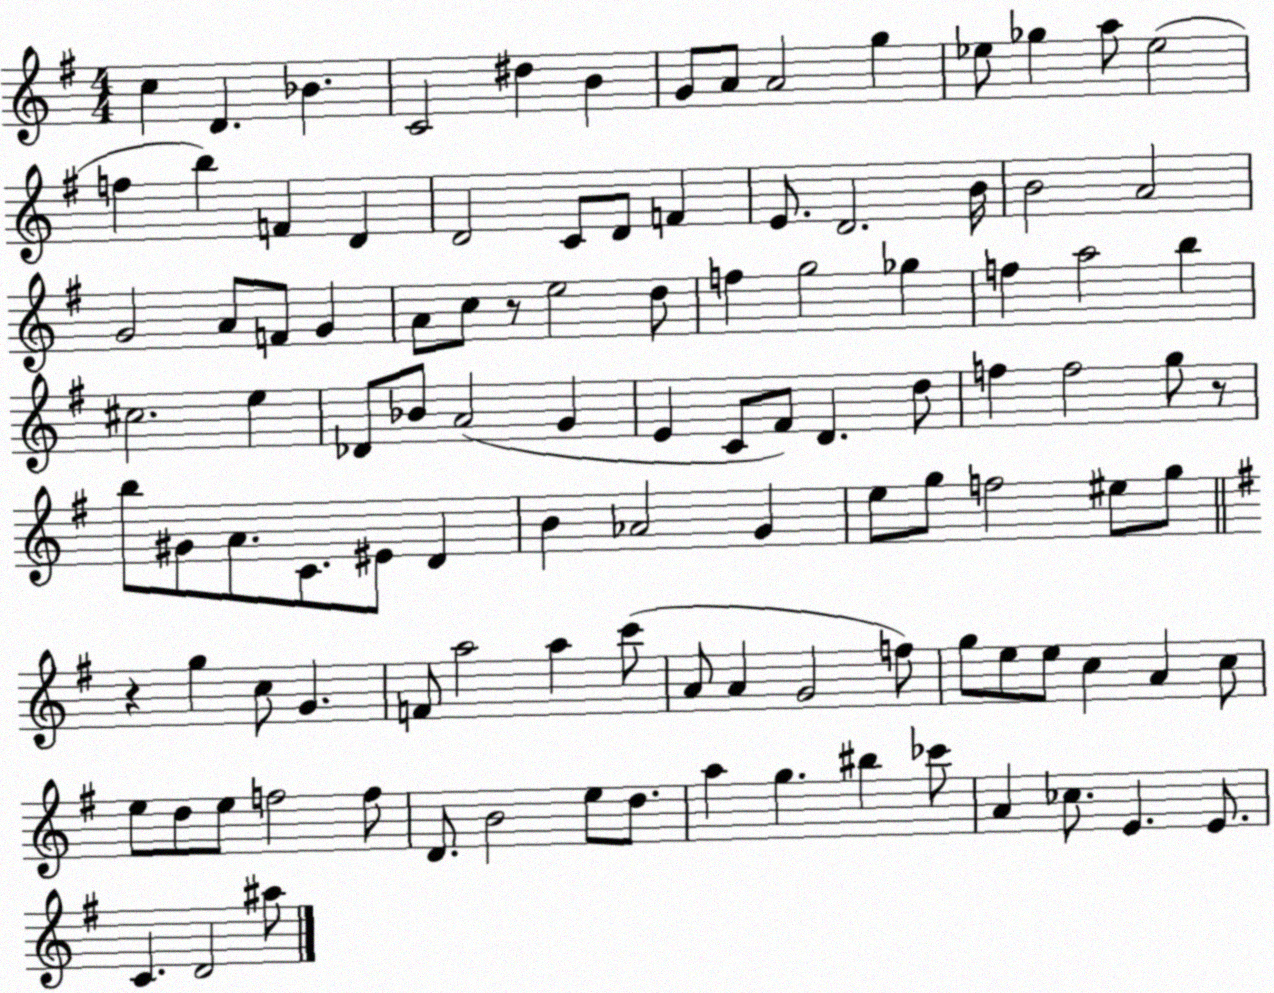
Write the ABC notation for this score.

X:1
T:
M:4/4
L:1/8
K:G
c2 D3 _B3 | C4 ^d2 B2 | G A A4 g2 | _e _g2 a (_e4 |
=f2 b2) =F2 D2 | D4 C D =F2 | E3/2 D6 B/2 | B4 A4 |
G4 A =F G2 | A c z e4 d | =f2 g4 _g2 | =f2 a4 b2 |
^c6 e2 | _D _B (A4 G2 | E2 C F) D3 d | =f2 =f4 g z |
b ^G A3/2 C3/2 ^E D2 | B2 _A4 G2 | e g =f4 ^e g ||
K:Em
z2 g2 c G3 | =F a4 a2 (c' | A A2 G4 =f) | g e e c2 A2 c |
e d e =f4 =f | D3/2 B4 e d3/2 | a2 g3 ^b2 _c' | A2 _c3/2 E3 E3/2 |
C3 D4 ^a |]